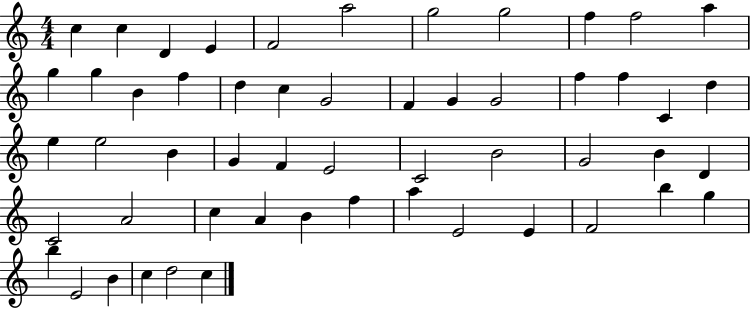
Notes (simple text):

C5/q C5/q D4/q E4/q F4/h A5/h G5/h G5/h F5/q F5/h A5/q G5/q G5/q B4/q F5/q D5/q C5/q G4/h F4/q G4/q G4/h F5/q F5/q C4/q D5/q E5/q E5/h B4/q G4/q F4/q E4/h C4/h B4/h G4/h B4/q D4/q C4/h A4/h C5/q A4/q B4/q F5/q A5/q E4/h E4/q F4/h B5/q G5/q B5/q E4/h B4/q C5/q D5/h C5/q